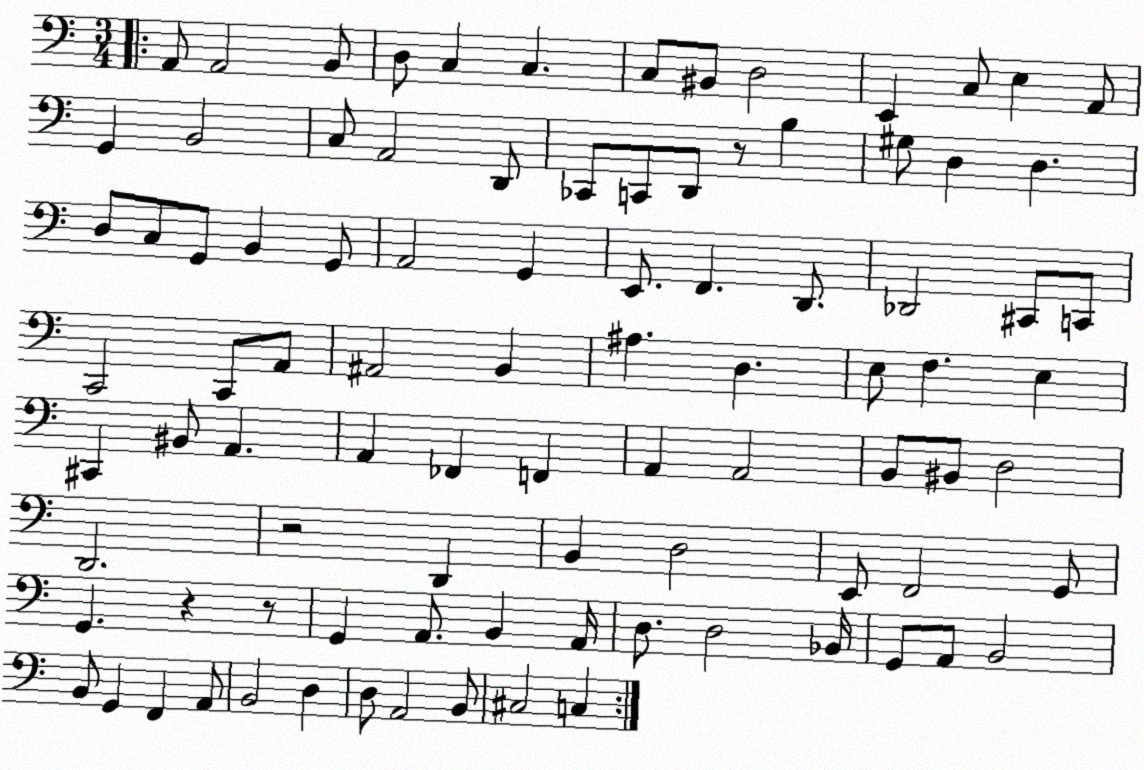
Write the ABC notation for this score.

X:1
T:
M:3/4
L:1/8
K:C clef=bass
|: A,, A,,4 B,, | D, C,2 C,3 | C, ^B,, D,4 | E,,2 C, E,2 A,, |
G,,2 B,,4 | C, A,,4 D,, | _C,, =C,, D,, z B,2 | ^G, D,2 D,3 |
D, C, G,, B,,2 G,, | A,,4 G,,2 | E,,3/2 F,,3 D,,3/2 | _D,,4 ^C,, =C,, |
C,,4 C,, A,, | ^A,,4 B,,2 | ^A,3 D,3 | E, F,3 E,2 |
^C,,2 ^B,, A,,3 | A,,2 _F,,2 =F,,2 | A,,2 A,,4 | B,, ^B,, D,4 |
D,,6 | z4 D,,2 | B,,2 D,4 | E,, F,,4 G,, |
G,,3 z2 z | G,,2 A,,3/2 B,,2 A,,/2 | D,3/2 D,4 _B,,/2 | G,, A,, B,,4 |
B,, G,,2 F,,2 A,, | B,,4 D,2 | D, A,,4 B,, | ^C,4 =C,2 :|